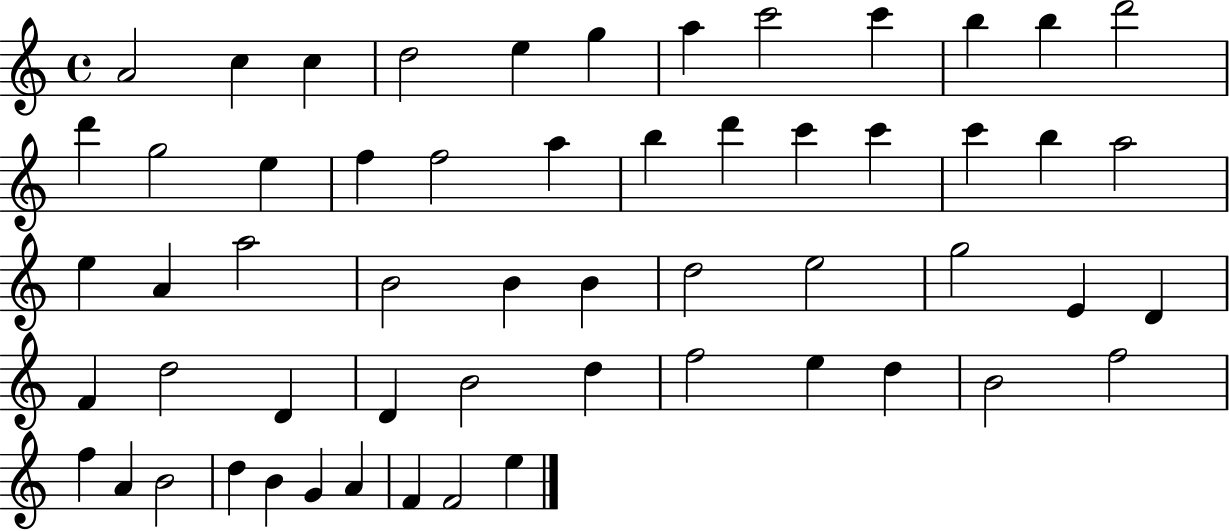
{
  \clef treble
  \time 4/4
  \defaultTimeSignature
  \key c \major
  a'2 c''4 c''4 | d''2 e''4 g''4 | a''4 c'''2 c'''4 | b''4 b''4 d'''2 | \break d'''4 g''2 e''4 | f''4 f''2 a''4 | b''4 d'''4 c'''4 c'''4 | c'''4 b''4 a''2 | \break e''4 a'4 a''2 | b'2 b'4 b'4 | d''2 e''2 | g''2 e'4 d'4 | \break f'4 d''2 d'4 | d'4 b'2 d''4 | f''2 e''4 d''4 | b'2 f''2 | \break f''4 a'4 b'2 | d''4 b'4 g'4 a'4 | f'4 f'2 e''4 | \bar "|."
}